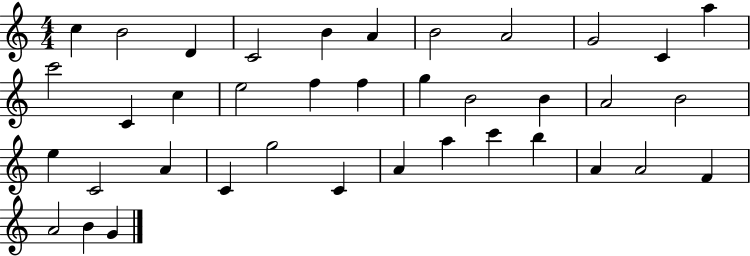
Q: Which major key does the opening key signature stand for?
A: C major